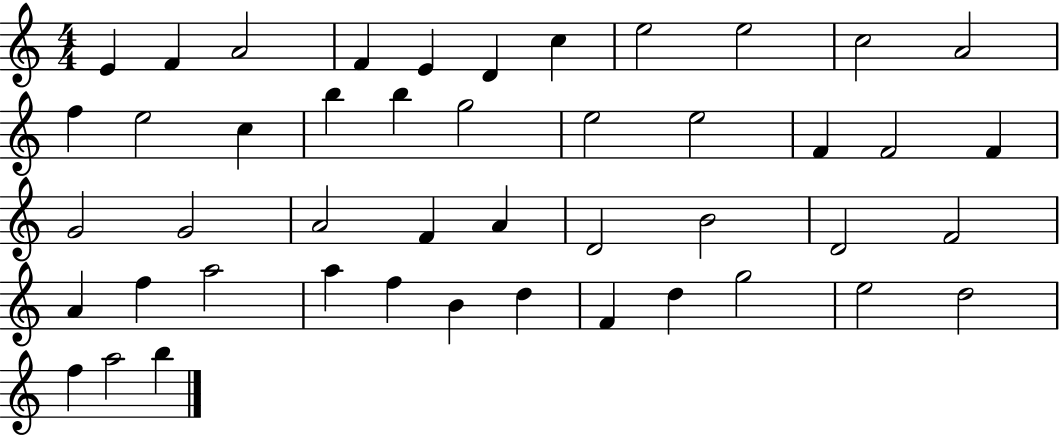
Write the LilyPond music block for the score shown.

{
  \clef treble
  \numericTimeSignature
  \time 4/4
  \key c \major
  e'4 f'4 a'2 | f'4 e'4 d'4 c''4 | e''2 e''2 | c''2 a'2 | \break f''4 e''2 c''4 | b''4 b''4 g''2 | e''2 e''2 | f'4 f'2 f'4 | \break g'2 g'2 | a'2 f'4 a'4 | d'2 b'2 | d'2 f'2 | \break a'4 f''4 a''2 | a''4 f''4 b'4 d''4 | f'4 d''4 g''2 | e''2 d''2 | \break f''4 a''2 b''4 | \bar "|."
}